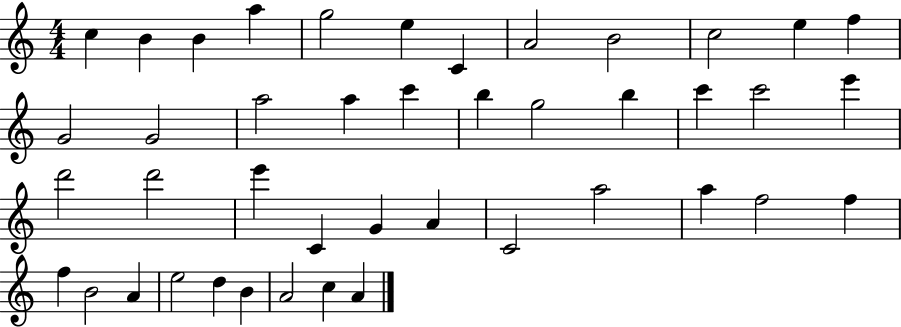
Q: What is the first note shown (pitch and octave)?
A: C5